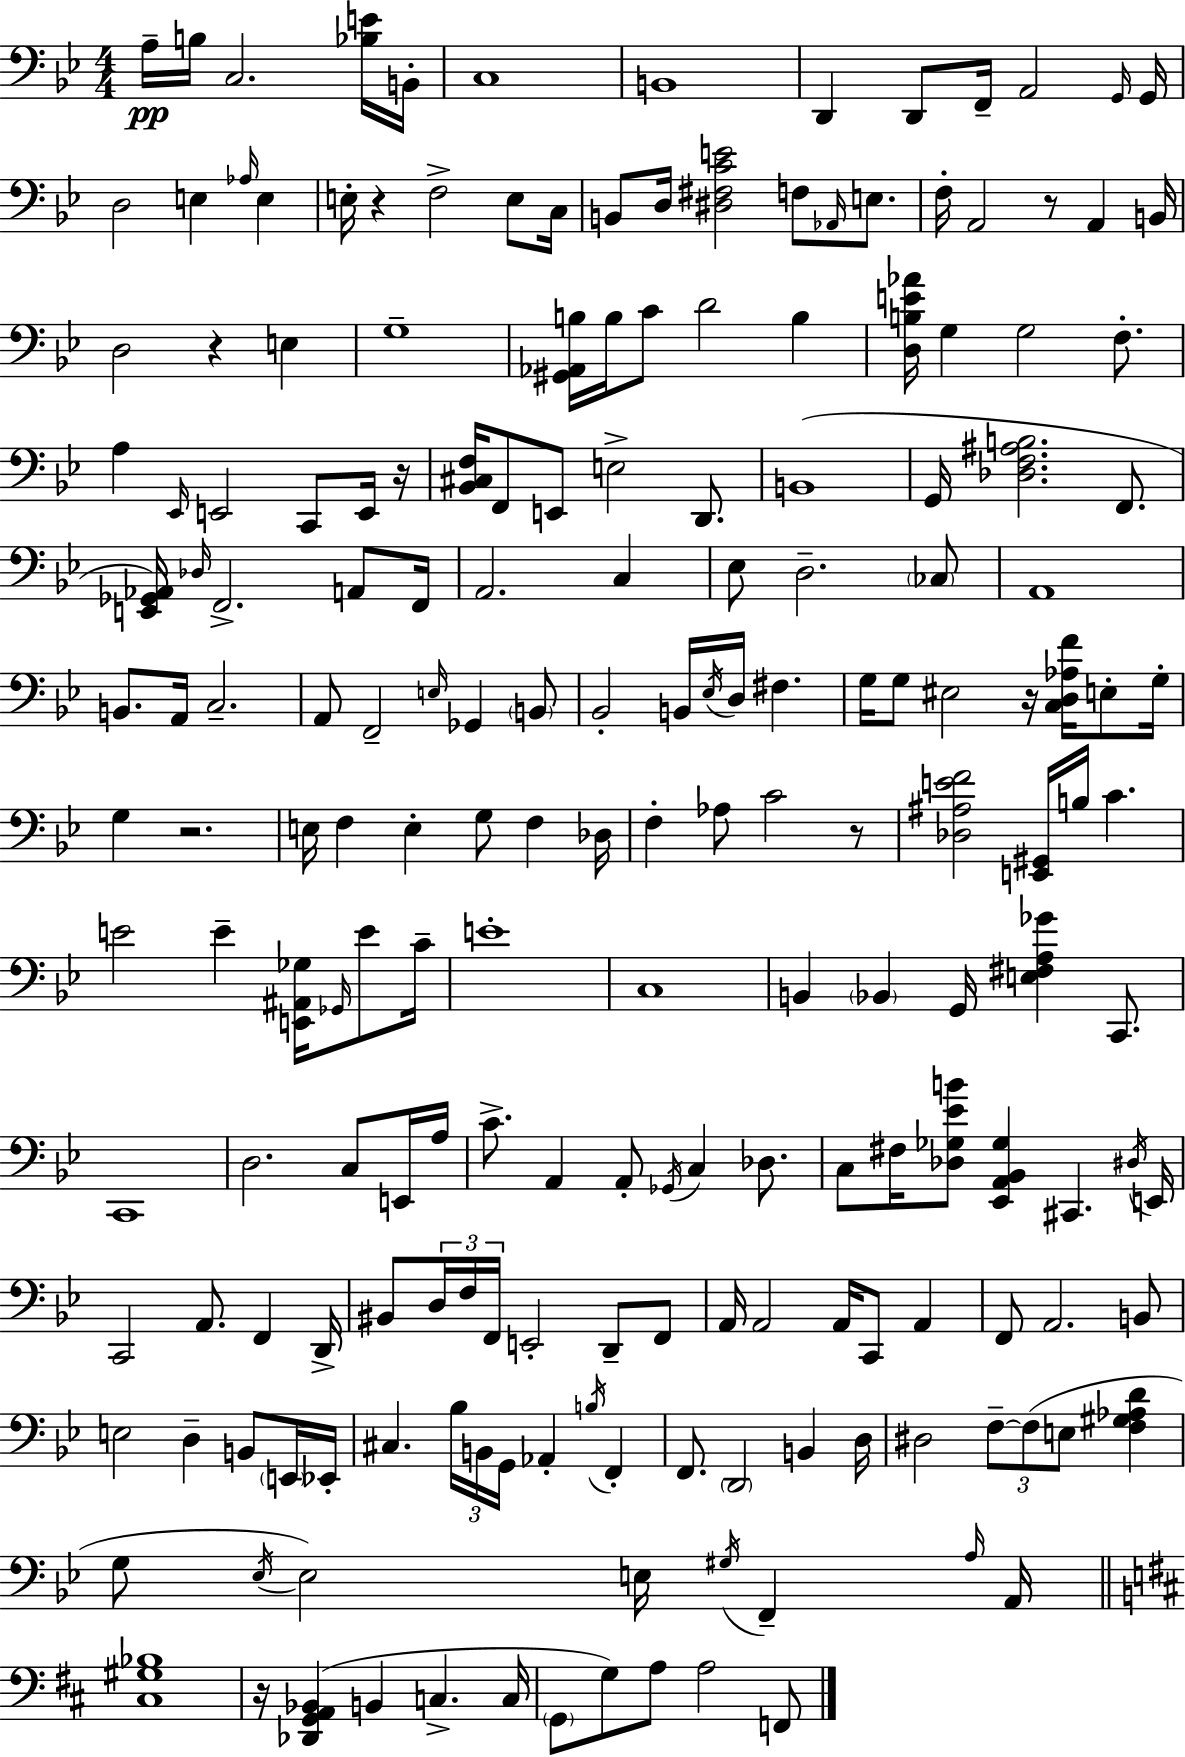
A3/s B3/s C3/h. [Bb3,E4]/s B2/s C3/w B2/w D2/q D2/e F2/s A2/h {G2/s} G2/s D3/h E3/q {Ab3/s} E3/q E3/s R/q F3/h E3/e C3/s B2/e D3/s [D#3,F#3,C4,E4]/h F3/e {Ab2/s} E3/e. F3/s A2/h R/e A2/q B2/s D3/h R/q E3/q G3/w [G#2,Ab2,B3]/s B3/s C4/e D4/h B3/q [D3,B3,E4,Ab4]/s G3/q G3/h F3/e. A3/q {Eb2/s} E2/h C2/e E2/s R/s [Bb2,C#3,F3]/s F2/e E2/e E3/h D2/e. B2/w G2/s [Db3,F3,A#3,B3]/h. F2/e. [E2,Gb2,Ab2]/s {Db3/s} F2/h. A2/e F2/s A2/h. C3/q Eb3/e D3/h. Cb3/e A2/w B2/e. A2/s C3/h. A2/e F2/h {E3/s} Gb2/q B2/e Bb2/h B2/s {Eb3/s} D3/s F#3/q. G3/s G3/e E#3/h R/s [C3,D3,Ab3,F4]/s E3/e G3/s G3/q R/h. E3/s F3/q E3/q G3/e F3/q Db3/s F3/q Ab3/e C4/h R/e [Db3,A#3,E4,F4]/h [E2,G#2]/s B3/s C4/q. E4/h E4/q [E2,A#2,Gb3]/s {Gb2/s} E4/e C4/s E4/w C3/w B2/q Bb2/q G2/s [E3,F#3,A3,Gb4]/q C2/e. C2/w D3/h. C3/e E2/s A3/s C4/e. A2/q A2/e {Gb2/s} C3/q Db3/e. C3/e F#3/s [Db3,Gb3,Eb4,B4]/e [Eb2,A2,Bb2,Gb3]/q C#2/q. {D#3/s} E2/s C2/h A2/e. F2/q D2/s B#2/e 3(D3/s F3/s F2/s) E2/h D2/e F2/e A2/s A2/h A2/s C2/e A2/q F2/e A2/h. B2/e E3/h D3/q B2/e E2/s Eb2/s C#3/q. 3(Bb3/s B2/s G2/s) Ab2/q {B3/s} F2/q F2/e. D2/h B2/q D3/s D#3/h 3(F3/e F3/e E3/e) [F3,G#3,Ab3,D4]/q G3/e {Eb3/s} Eb3/h E3/s {G#3/s} F2/q {A3/s} A2/s [C#3,G#3,Bb3]/w R/s [Db2,G2,A2,Bb2]/q B2/q C3/q. C3/s G2/e G3/e A3/e A3/h F2/e